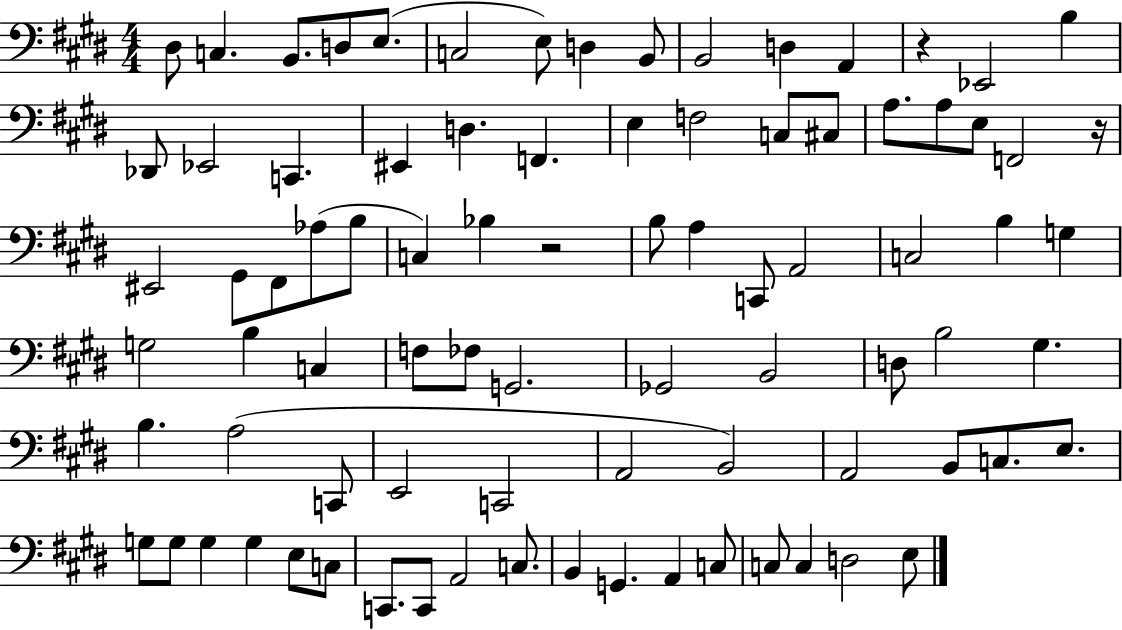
D#3/e C3/q. B2/e. D3/e E3/e. C3/h E3/e D3/q B2/e B2/h D3/q A2/q R/q Eb2/h B3/q Db2/e Eb2/h C2/q. E#2/q D3/q. F2/q. E3/q F3/h C3/e C#3/e A3/e. A3/e E3/e F2/h R/s E#2/h G#2/e F#2/e Ab3/e B3/e C3/q Bb3/q R/h B3/e A3/q C2/e A2/h C3/h B3/q G3/q G3/h B3/q C3/q F3/e Fb3/e G2/h. Gb2/h B2/h D3/e B3/h G#3/q. B3/q. A3/h C2/e E2/h C2/h A2/h B2/h A2/h B2/e C3/e. E3/e. G3/e G3/e G3/q G3/q E3/e C3/e C2/e. C2/e A2/h C3/e. B2/q G2/q. A2/q C3/e C3/e C3/q D3/h E3/e